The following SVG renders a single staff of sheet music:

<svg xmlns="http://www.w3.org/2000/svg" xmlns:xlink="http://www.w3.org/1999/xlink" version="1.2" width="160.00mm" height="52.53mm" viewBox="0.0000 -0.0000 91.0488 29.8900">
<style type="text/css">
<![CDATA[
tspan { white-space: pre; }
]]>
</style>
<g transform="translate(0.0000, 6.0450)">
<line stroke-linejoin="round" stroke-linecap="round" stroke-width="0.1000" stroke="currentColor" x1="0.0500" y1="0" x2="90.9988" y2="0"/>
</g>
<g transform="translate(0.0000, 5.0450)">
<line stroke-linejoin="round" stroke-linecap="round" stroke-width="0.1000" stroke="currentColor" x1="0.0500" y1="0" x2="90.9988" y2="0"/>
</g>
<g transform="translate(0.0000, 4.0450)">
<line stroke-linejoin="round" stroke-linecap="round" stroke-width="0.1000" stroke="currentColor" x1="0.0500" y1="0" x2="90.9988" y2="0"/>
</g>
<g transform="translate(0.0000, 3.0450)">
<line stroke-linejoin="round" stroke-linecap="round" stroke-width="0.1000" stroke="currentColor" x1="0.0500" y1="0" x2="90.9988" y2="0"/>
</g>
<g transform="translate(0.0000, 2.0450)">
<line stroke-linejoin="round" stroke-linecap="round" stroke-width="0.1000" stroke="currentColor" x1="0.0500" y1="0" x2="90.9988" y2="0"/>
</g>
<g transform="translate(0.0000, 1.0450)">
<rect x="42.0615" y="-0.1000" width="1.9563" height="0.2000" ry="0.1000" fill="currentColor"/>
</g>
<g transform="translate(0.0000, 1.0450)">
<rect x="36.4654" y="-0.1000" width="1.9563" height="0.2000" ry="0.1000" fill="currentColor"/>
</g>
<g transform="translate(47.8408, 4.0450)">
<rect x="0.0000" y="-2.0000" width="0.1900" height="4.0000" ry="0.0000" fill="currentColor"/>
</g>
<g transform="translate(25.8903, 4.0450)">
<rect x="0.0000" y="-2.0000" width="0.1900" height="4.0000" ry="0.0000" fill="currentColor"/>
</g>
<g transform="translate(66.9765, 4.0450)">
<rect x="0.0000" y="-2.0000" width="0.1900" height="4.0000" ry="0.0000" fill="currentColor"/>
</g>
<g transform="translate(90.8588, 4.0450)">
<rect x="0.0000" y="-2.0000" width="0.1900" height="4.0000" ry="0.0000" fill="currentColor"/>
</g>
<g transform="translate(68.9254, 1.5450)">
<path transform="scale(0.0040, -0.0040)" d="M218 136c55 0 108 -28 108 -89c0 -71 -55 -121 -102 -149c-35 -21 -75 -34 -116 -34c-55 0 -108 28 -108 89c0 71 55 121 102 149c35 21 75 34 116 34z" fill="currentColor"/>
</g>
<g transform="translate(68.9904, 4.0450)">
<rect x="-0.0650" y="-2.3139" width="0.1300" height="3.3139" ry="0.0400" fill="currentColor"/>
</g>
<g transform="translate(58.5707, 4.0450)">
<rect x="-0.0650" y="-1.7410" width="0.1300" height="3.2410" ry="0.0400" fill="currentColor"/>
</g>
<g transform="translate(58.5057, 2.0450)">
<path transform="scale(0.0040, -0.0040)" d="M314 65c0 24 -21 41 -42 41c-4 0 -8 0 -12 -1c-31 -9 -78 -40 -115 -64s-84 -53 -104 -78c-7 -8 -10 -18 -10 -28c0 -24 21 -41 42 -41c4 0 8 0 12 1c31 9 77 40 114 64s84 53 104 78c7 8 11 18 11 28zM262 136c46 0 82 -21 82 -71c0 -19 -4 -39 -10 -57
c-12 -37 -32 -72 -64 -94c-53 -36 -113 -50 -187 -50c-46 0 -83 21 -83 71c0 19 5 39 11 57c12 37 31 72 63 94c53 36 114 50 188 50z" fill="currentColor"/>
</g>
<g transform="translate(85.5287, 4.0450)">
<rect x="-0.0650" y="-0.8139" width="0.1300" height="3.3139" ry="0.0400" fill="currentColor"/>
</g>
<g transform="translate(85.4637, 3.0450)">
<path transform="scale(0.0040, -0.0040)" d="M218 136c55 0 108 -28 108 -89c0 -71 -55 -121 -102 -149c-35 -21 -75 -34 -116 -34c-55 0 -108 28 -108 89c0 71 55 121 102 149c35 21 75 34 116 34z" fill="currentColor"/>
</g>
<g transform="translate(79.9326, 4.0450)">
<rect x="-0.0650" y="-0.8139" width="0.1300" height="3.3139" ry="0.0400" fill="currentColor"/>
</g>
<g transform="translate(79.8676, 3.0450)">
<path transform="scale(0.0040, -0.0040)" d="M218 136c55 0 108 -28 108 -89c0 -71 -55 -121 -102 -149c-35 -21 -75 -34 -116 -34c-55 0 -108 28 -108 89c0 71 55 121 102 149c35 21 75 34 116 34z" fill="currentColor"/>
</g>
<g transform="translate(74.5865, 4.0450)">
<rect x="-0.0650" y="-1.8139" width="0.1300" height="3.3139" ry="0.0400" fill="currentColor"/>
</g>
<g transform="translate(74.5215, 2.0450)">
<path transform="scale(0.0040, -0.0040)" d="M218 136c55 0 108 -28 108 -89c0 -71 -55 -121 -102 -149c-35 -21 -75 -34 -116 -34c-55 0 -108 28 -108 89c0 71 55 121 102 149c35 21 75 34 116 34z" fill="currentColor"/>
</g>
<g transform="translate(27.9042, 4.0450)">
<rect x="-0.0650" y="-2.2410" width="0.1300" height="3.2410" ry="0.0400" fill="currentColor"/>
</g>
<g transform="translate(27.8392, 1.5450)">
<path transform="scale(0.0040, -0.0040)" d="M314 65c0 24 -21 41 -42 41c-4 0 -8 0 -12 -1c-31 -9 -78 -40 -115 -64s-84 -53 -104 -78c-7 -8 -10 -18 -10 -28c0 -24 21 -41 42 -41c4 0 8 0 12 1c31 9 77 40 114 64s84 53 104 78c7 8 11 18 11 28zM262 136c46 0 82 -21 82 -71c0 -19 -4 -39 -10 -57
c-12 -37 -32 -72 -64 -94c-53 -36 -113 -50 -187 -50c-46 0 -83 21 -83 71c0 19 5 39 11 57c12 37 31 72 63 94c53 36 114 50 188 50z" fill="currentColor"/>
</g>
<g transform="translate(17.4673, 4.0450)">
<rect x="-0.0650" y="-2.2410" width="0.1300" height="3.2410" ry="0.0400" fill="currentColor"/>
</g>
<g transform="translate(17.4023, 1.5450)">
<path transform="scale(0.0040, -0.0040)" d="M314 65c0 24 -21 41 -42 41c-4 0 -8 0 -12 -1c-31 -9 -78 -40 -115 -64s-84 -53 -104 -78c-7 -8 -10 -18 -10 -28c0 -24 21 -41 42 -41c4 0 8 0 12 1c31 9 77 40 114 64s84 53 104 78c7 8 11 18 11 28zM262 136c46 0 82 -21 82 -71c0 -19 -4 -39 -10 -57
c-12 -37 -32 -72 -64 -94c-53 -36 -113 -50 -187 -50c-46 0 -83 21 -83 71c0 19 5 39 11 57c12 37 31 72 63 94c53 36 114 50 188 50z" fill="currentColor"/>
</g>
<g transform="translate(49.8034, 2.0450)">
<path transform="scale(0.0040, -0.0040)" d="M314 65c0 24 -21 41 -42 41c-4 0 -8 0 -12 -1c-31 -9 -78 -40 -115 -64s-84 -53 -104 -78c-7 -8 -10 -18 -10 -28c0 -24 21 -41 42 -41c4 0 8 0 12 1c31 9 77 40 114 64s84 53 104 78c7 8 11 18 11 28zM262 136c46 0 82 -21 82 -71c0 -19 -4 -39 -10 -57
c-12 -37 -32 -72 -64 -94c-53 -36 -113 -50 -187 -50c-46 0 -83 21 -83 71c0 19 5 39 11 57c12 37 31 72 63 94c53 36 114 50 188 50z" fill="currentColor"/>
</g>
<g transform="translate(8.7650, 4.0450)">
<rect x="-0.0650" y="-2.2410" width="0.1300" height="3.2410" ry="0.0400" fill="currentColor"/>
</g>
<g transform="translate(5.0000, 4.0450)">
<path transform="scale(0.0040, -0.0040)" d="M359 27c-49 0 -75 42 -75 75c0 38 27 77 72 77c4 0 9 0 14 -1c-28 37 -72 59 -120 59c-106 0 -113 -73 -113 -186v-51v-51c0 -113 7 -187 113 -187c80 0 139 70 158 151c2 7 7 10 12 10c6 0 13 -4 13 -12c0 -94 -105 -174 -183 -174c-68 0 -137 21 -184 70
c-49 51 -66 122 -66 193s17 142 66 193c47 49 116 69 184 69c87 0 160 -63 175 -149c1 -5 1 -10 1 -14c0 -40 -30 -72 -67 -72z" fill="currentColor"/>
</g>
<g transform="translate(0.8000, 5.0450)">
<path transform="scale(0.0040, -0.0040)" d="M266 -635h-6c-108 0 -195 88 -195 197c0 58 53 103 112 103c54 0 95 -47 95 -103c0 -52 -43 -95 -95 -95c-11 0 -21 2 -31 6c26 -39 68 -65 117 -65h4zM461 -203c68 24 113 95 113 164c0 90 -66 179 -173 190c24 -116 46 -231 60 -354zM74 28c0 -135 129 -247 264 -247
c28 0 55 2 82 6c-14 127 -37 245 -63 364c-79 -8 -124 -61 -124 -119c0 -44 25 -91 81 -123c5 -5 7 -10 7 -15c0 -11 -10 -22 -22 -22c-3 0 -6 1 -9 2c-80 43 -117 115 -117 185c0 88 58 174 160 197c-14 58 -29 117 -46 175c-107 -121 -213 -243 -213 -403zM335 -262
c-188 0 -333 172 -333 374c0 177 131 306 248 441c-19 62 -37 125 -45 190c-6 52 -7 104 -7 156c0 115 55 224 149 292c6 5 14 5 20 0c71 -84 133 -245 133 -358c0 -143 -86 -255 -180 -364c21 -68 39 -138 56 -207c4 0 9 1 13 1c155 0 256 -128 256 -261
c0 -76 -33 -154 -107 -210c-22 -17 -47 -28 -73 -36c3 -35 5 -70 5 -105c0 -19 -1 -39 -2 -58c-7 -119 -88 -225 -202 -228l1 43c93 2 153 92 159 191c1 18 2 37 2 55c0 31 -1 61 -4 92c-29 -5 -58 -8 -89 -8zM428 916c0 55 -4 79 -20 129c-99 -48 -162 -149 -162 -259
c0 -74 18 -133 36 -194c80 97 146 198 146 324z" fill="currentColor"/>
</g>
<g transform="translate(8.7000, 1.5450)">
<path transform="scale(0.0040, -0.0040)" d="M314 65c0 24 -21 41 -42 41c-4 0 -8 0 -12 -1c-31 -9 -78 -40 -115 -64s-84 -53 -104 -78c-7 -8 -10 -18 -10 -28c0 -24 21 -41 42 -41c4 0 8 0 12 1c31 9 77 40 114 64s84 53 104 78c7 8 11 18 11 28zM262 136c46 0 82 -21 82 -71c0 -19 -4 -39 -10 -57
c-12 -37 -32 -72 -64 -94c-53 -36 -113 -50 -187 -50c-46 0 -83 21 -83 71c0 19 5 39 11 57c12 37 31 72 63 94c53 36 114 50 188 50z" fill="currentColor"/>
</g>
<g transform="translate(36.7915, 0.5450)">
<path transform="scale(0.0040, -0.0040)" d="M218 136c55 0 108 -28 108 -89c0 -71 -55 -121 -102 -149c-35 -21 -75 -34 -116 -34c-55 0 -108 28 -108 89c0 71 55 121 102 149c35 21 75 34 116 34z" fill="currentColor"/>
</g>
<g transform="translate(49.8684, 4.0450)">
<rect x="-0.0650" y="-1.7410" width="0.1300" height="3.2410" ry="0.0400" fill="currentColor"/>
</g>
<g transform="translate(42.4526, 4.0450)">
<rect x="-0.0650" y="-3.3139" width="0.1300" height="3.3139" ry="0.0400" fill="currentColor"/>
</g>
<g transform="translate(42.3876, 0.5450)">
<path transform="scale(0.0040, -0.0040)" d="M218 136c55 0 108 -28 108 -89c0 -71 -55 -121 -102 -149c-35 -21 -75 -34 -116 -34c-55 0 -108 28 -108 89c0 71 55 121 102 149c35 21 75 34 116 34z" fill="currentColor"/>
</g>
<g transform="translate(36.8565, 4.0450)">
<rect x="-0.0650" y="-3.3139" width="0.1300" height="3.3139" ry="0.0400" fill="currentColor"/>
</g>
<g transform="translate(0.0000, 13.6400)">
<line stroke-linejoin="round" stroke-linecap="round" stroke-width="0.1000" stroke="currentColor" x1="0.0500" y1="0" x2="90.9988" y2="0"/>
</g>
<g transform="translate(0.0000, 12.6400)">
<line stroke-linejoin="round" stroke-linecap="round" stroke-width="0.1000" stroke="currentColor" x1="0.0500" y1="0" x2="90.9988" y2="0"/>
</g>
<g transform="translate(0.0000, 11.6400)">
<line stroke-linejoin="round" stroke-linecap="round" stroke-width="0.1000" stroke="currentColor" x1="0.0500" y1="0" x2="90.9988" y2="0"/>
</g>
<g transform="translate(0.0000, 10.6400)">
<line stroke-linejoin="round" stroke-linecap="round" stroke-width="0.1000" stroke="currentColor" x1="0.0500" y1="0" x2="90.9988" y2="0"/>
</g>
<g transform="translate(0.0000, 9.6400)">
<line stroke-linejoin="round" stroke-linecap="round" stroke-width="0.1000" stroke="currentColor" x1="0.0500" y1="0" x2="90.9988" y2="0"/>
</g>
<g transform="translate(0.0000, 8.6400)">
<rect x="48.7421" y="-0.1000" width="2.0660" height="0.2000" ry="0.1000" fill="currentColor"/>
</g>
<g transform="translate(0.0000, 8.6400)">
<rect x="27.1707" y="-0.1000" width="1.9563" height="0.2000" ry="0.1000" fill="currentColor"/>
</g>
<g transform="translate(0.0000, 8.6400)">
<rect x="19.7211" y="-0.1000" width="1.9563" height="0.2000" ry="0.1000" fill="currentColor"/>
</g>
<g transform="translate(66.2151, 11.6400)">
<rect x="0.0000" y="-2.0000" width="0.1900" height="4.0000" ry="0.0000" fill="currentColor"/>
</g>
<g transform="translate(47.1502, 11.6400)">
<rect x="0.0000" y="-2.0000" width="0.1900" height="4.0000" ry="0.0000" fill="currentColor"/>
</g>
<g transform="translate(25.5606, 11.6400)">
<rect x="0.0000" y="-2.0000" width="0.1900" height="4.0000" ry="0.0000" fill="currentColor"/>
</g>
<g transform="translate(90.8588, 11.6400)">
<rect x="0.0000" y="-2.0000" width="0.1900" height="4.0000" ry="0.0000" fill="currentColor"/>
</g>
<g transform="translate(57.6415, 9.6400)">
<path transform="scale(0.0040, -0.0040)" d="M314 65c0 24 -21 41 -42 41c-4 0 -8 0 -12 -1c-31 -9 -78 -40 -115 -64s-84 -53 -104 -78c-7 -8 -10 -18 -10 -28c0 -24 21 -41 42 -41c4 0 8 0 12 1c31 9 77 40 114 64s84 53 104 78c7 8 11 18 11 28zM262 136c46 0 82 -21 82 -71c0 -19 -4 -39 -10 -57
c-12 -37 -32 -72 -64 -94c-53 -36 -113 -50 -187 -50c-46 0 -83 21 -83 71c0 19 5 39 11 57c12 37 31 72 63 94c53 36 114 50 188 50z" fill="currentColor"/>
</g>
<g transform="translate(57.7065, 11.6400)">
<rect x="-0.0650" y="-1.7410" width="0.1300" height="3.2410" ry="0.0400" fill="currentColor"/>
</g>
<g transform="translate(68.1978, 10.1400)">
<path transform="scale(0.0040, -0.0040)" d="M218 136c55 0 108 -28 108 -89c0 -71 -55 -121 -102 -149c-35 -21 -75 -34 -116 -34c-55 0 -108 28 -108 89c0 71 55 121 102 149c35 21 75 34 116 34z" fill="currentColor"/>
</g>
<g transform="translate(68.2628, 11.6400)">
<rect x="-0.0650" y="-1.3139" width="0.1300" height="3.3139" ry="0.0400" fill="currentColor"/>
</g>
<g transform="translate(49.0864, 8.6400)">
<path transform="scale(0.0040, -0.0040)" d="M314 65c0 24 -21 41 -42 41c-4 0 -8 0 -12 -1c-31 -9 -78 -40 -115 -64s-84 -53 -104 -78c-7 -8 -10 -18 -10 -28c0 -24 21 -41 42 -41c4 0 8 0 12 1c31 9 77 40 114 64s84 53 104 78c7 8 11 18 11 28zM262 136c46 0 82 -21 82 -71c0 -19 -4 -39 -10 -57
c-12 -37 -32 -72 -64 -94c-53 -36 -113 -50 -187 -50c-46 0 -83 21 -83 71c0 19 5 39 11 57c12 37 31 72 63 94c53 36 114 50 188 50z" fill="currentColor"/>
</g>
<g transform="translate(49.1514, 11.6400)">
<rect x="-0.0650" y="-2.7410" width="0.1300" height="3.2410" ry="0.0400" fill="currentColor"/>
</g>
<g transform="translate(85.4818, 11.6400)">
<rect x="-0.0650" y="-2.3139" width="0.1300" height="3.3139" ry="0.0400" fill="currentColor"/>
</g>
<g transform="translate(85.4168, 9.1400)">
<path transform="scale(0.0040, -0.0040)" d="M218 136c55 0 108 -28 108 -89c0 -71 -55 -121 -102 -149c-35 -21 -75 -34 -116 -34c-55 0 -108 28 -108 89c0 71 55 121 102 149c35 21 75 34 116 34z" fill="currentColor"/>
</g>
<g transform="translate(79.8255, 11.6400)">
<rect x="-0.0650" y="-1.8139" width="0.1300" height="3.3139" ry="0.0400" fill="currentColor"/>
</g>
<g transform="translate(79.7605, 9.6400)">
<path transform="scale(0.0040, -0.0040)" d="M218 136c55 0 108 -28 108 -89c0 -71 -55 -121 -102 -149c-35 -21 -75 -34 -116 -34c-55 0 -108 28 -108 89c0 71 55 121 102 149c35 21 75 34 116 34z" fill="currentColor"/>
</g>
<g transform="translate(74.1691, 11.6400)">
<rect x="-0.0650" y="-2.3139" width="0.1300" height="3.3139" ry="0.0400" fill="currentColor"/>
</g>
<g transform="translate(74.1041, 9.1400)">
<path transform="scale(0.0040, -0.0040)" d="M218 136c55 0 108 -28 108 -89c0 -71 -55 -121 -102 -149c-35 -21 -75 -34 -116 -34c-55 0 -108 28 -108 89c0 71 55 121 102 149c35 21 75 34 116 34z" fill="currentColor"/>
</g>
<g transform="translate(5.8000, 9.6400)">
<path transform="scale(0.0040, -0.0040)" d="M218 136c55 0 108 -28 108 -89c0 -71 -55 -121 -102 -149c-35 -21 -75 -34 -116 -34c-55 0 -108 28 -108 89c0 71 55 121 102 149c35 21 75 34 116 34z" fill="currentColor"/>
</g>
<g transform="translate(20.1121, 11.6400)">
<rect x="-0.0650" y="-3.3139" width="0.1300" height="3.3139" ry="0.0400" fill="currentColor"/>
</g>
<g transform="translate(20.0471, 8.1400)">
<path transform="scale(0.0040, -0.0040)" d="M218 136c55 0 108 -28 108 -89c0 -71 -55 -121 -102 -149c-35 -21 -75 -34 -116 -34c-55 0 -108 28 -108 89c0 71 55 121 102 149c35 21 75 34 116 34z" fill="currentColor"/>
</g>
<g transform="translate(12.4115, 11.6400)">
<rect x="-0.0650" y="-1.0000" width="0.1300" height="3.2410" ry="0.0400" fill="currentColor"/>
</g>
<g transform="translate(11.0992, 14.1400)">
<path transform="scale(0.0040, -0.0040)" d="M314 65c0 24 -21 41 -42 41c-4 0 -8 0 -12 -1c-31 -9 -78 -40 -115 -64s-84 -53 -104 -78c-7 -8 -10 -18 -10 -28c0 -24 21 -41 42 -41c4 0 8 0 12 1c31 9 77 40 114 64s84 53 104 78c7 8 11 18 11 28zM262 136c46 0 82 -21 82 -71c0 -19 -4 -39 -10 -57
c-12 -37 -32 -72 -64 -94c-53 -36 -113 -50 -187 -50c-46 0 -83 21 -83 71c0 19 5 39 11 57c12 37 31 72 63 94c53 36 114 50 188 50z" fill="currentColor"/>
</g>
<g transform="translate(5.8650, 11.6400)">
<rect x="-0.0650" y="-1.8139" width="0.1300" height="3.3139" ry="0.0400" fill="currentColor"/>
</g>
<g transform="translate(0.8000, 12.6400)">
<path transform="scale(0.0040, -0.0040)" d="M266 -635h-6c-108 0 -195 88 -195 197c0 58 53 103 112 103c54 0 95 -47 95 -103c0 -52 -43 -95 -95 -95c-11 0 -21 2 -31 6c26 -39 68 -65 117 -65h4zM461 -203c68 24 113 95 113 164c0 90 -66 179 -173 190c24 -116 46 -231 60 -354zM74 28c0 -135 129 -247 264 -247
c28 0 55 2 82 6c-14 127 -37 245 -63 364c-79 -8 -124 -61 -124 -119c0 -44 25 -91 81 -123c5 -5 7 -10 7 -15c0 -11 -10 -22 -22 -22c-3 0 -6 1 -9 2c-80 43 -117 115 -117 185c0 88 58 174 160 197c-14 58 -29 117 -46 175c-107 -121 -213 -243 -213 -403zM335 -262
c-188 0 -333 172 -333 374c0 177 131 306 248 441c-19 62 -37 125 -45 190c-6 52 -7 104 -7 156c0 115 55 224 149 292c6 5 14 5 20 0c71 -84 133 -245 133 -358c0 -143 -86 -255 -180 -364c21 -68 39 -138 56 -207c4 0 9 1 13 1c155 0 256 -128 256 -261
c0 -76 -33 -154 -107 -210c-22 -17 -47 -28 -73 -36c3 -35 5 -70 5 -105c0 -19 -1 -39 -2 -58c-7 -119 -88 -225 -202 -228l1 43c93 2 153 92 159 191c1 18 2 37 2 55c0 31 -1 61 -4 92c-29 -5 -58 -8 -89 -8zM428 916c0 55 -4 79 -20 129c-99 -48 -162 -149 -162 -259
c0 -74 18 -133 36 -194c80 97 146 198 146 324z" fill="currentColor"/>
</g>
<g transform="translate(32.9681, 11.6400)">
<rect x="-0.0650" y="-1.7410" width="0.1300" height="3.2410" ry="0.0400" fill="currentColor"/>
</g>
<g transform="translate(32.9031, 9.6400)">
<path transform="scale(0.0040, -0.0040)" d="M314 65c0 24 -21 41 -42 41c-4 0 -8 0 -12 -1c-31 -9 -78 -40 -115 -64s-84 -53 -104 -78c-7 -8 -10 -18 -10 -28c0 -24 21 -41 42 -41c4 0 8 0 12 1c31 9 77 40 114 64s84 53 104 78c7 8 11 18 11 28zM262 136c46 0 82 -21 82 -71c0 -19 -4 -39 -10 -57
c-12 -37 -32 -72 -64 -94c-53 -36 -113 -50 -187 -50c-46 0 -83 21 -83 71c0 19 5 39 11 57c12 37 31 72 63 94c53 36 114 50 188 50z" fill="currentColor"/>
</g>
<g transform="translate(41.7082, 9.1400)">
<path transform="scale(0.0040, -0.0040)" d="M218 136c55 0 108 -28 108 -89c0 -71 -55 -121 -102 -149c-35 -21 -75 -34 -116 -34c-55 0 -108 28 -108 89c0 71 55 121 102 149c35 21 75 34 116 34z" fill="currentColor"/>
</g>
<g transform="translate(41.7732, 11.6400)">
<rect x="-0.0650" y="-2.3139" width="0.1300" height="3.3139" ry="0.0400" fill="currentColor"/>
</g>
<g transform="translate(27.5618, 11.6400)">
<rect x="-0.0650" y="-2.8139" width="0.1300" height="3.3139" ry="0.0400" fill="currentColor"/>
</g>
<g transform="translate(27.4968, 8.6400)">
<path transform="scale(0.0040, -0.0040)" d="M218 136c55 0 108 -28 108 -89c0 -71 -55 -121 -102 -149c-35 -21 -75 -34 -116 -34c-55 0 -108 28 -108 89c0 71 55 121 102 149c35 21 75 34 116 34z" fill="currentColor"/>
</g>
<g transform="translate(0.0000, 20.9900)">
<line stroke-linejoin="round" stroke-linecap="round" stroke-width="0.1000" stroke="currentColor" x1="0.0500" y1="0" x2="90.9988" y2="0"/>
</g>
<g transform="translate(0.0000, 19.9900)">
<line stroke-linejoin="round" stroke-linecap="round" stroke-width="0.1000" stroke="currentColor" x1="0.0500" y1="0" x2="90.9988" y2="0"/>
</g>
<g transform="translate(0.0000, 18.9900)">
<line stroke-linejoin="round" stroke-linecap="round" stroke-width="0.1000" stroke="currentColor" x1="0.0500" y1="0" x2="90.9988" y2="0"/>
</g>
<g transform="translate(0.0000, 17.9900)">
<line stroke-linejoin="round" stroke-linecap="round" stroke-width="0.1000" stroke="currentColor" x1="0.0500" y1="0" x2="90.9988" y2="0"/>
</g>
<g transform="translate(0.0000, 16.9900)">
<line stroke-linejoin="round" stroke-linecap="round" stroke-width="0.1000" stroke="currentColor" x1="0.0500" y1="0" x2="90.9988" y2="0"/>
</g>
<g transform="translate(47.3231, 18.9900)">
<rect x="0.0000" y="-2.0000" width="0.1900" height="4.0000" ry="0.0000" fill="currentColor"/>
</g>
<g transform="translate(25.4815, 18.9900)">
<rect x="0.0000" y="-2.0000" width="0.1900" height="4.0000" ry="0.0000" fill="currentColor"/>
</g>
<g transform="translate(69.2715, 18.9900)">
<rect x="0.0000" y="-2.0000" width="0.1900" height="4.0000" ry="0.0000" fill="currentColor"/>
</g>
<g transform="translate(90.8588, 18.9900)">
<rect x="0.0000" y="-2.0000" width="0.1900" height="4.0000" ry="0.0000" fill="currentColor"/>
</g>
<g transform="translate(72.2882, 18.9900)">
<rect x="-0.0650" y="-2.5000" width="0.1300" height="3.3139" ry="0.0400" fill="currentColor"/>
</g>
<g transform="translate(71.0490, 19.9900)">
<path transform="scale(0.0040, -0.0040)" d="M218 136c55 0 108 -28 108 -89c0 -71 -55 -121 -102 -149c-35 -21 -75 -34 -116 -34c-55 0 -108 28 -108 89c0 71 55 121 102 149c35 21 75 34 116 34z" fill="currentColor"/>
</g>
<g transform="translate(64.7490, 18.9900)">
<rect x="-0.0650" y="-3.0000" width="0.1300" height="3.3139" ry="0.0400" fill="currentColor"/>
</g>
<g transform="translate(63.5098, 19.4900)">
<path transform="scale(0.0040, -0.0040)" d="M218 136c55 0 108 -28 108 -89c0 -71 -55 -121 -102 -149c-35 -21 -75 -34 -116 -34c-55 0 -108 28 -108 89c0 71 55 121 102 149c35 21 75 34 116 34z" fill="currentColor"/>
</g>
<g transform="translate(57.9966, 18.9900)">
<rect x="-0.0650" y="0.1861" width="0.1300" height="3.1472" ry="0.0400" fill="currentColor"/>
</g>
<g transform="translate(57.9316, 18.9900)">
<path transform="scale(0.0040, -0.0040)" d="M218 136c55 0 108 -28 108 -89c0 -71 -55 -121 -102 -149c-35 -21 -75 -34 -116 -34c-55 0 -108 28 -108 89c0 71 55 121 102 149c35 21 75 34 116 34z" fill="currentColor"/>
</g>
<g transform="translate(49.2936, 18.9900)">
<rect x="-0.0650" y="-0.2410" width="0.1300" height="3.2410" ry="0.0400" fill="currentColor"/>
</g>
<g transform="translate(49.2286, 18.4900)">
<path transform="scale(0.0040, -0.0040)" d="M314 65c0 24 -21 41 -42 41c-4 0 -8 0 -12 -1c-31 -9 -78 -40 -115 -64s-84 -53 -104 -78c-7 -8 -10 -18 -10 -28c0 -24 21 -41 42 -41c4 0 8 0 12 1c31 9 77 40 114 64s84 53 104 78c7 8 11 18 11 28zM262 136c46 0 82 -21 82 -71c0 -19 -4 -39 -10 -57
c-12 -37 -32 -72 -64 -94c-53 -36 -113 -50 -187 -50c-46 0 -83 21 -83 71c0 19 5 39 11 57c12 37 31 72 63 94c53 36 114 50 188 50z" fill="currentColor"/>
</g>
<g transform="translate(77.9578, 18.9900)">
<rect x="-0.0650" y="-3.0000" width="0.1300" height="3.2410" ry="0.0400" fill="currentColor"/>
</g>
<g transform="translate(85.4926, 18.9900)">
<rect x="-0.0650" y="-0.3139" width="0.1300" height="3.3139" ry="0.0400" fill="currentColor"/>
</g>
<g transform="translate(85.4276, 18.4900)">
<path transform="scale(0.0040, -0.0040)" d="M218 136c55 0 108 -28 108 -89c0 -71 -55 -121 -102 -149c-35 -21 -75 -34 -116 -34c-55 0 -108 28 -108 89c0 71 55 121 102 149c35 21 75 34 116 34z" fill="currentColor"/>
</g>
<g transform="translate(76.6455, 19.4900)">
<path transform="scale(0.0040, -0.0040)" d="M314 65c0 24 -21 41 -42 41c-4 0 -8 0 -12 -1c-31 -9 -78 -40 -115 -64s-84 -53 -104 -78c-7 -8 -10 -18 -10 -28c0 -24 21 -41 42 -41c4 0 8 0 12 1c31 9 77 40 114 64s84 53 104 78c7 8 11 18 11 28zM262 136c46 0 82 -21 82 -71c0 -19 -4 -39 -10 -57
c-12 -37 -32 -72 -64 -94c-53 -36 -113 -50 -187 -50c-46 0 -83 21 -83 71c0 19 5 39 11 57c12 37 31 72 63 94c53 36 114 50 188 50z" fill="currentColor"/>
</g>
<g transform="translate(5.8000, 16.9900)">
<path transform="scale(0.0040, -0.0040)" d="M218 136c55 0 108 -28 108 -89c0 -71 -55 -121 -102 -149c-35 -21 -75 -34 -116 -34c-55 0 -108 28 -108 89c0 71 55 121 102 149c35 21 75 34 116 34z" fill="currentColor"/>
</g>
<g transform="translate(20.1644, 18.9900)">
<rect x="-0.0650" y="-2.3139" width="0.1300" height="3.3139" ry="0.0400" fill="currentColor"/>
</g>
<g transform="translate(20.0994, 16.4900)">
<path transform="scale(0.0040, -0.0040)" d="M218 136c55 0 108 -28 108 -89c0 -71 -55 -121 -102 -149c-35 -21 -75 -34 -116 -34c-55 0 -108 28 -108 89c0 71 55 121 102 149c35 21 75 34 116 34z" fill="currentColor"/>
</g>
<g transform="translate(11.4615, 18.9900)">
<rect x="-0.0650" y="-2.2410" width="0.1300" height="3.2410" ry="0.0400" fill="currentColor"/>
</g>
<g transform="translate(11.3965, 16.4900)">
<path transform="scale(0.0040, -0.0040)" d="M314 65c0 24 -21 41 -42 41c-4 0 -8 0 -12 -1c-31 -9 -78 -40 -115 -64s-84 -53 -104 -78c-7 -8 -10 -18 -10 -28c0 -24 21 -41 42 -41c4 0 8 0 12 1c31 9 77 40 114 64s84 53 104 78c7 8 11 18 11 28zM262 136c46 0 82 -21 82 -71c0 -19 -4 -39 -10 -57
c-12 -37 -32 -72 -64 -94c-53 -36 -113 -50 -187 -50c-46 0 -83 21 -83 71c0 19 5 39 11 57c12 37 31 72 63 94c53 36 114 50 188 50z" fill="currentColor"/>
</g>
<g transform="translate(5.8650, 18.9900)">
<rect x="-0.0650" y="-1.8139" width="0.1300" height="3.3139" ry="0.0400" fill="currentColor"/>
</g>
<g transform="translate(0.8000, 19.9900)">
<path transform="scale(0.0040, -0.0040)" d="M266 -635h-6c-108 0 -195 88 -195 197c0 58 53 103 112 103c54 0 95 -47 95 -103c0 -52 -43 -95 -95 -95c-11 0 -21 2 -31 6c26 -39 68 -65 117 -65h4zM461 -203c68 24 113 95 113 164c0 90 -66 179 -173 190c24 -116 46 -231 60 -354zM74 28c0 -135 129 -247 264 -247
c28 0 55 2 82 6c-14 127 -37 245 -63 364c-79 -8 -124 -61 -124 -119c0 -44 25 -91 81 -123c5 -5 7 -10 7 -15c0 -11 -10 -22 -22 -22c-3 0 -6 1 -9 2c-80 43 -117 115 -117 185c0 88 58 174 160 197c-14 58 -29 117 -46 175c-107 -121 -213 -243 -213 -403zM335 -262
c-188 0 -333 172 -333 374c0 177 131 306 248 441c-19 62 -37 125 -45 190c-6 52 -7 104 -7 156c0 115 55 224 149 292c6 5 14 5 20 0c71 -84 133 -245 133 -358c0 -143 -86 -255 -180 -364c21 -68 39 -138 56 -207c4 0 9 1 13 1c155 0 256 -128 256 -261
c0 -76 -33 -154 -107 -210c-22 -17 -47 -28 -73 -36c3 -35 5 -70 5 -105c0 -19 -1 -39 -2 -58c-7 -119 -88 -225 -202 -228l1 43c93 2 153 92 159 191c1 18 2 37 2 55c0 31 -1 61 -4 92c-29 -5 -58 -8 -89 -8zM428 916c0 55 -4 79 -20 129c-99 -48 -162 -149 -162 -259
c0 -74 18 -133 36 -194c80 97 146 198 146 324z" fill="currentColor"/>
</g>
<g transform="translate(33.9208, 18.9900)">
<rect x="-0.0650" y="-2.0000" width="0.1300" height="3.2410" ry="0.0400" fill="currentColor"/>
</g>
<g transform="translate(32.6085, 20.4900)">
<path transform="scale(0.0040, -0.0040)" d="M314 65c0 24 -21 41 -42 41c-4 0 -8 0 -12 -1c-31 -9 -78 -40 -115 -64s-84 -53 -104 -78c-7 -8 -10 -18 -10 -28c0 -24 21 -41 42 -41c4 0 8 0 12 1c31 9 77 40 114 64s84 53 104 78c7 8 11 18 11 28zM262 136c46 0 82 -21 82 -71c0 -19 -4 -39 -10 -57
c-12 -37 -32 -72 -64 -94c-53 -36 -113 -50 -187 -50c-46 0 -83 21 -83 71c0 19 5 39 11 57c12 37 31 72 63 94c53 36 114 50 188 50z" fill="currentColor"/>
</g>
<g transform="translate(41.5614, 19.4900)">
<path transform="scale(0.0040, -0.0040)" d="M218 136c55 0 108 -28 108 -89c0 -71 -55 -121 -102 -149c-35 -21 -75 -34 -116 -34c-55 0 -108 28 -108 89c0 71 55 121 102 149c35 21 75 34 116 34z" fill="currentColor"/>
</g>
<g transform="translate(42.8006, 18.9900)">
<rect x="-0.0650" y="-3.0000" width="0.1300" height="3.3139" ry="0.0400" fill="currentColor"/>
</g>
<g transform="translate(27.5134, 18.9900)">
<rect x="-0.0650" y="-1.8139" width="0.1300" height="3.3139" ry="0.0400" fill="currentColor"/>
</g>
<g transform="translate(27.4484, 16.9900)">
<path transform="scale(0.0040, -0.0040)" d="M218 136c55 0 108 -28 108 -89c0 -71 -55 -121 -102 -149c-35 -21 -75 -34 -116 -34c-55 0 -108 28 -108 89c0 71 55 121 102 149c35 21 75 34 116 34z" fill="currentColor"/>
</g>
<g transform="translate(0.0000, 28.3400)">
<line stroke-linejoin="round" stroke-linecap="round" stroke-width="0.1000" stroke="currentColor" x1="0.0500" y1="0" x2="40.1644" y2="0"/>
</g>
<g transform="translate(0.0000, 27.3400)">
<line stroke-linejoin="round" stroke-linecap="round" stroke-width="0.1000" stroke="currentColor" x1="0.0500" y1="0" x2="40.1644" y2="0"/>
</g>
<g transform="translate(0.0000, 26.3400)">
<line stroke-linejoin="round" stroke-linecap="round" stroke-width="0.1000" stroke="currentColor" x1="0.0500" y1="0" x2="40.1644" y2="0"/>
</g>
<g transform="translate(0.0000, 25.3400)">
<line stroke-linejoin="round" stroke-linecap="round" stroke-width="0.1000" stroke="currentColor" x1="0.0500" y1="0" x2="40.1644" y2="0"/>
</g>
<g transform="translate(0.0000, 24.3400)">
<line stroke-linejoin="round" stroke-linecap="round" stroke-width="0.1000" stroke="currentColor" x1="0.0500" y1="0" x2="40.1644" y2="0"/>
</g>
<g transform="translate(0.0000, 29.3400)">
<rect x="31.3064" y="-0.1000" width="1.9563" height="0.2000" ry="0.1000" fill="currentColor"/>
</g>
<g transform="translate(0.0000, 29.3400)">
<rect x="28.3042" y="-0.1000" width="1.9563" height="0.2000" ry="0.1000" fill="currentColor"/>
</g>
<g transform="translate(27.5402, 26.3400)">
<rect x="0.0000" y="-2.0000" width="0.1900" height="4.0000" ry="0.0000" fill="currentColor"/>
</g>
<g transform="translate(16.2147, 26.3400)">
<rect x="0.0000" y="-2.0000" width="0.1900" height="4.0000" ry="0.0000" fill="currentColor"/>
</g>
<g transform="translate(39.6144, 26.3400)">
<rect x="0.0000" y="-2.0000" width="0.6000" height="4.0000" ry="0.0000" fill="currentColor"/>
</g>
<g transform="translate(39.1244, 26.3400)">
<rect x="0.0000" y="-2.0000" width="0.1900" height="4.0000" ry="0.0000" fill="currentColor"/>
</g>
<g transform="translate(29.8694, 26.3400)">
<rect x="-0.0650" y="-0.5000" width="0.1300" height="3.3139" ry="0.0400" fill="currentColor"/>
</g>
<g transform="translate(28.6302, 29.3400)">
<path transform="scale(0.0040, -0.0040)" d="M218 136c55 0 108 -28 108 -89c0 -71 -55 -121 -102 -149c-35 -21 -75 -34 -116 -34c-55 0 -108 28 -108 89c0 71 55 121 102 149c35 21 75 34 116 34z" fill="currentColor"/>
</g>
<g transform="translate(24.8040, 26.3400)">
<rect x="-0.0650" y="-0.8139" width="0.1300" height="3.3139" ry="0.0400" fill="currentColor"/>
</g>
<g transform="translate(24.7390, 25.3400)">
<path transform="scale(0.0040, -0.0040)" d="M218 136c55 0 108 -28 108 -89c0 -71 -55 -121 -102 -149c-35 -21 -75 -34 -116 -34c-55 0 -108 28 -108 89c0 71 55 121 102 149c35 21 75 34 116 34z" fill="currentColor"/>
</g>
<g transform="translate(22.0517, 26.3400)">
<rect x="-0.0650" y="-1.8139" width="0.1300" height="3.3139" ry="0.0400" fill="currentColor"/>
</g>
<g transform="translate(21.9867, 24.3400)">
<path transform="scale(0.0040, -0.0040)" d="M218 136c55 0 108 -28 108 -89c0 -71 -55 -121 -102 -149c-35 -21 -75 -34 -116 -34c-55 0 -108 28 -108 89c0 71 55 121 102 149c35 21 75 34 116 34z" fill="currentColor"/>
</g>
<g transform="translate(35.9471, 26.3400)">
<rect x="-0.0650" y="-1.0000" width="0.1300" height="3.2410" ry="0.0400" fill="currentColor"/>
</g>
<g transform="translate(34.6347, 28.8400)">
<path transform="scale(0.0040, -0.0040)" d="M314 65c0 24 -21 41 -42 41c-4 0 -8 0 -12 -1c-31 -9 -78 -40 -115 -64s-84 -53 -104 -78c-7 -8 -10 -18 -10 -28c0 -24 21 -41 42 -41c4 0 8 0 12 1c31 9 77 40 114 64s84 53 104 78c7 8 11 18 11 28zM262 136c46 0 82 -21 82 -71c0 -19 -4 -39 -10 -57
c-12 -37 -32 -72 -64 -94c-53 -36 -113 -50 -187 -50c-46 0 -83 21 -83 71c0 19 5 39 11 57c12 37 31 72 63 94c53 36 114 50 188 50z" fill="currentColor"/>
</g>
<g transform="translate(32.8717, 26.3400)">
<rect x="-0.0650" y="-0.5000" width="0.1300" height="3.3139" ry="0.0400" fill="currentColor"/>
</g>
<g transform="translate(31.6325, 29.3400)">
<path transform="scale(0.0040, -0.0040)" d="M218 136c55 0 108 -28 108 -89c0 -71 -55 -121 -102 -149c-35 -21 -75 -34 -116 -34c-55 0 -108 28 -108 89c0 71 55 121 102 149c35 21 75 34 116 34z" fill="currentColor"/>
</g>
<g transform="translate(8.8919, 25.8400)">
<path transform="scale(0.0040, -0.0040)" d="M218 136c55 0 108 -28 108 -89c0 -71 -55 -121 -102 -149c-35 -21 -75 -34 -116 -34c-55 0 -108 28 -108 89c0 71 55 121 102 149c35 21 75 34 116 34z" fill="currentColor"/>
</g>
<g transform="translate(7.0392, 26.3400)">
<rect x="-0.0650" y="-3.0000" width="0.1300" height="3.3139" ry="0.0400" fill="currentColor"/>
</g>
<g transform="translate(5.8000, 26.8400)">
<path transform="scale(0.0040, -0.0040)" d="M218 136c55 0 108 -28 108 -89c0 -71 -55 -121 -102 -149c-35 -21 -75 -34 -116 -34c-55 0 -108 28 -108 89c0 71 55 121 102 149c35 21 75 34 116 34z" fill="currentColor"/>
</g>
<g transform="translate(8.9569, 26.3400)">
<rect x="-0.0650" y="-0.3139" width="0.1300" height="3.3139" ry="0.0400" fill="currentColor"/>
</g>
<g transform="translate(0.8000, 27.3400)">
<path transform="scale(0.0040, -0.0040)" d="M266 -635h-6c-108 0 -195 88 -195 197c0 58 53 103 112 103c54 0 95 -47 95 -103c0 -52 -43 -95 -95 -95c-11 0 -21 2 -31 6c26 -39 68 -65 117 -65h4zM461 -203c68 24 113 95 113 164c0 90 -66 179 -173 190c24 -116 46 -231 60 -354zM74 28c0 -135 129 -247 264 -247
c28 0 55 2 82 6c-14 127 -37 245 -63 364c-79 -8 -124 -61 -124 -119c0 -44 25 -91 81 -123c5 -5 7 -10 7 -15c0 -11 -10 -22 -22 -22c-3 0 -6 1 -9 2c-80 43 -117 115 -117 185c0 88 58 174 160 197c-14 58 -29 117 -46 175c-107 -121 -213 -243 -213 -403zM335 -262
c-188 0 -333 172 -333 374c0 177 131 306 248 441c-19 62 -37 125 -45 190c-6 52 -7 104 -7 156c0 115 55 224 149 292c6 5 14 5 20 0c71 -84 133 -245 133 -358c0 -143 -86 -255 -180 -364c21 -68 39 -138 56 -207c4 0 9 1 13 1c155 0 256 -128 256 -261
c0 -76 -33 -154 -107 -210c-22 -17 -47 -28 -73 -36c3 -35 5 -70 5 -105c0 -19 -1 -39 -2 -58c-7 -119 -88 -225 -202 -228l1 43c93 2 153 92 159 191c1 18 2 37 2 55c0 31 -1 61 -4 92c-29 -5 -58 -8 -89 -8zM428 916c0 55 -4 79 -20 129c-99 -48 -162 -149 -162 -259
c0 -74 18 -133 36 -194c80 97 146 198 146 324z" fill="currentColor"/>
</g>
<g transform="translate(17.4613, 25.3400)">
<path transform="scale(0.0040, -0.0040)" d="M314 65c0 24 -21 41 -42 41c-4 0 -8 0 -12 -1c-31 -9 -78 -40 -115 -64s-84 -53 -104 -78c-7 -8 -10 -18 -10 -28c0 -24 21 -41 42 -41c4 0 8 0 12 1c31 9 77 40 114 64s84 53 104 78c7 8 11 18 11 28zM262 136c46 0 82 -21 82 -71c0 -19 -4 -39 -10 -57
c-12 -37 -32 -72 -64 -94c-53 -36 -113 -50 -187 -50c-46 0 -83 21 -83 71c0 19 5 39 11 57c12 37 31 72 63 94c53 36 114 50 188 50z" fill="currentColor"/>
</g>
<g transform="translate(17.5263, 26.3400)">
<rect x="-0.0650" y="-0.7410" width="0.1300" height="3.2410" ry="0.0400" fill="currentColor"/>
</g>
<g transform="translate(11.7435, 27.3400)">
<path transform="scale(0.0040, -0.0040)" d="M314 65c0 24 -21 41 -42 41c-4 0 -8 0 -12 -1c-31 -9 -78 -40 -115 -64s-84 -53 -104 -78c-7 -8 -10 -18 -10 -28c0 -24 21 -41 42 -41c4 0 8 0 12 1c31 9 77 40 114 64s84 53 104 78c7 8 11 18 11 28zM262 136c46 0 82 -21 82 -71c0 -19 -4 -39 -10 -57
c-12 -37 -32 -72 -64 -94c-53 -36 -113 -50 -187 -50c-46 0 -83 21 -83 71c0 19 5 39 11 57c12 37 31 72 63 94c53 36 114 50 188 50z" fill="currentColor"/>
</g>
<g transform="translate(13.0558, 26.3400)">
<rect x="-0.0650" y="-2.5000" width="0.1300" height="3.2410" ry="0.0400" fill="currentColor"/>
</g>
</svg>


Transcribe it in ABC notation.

X:1
T:
M:C
L:1/8
K:C
g4 g4 | g4 b2 b2 | f4 f4 | g2 f2 d2 d2 |
f2 D4 b2 | a2 f4 g2 | a4 f4 | e2 g2 f2 g2 |
f2 g4 g2 | f2 F4 A2 | c4 B2 A2 | G2 A4 c2 |
A2 c2 G4 | d4 f2 d2 | C2 C2 D4 |]